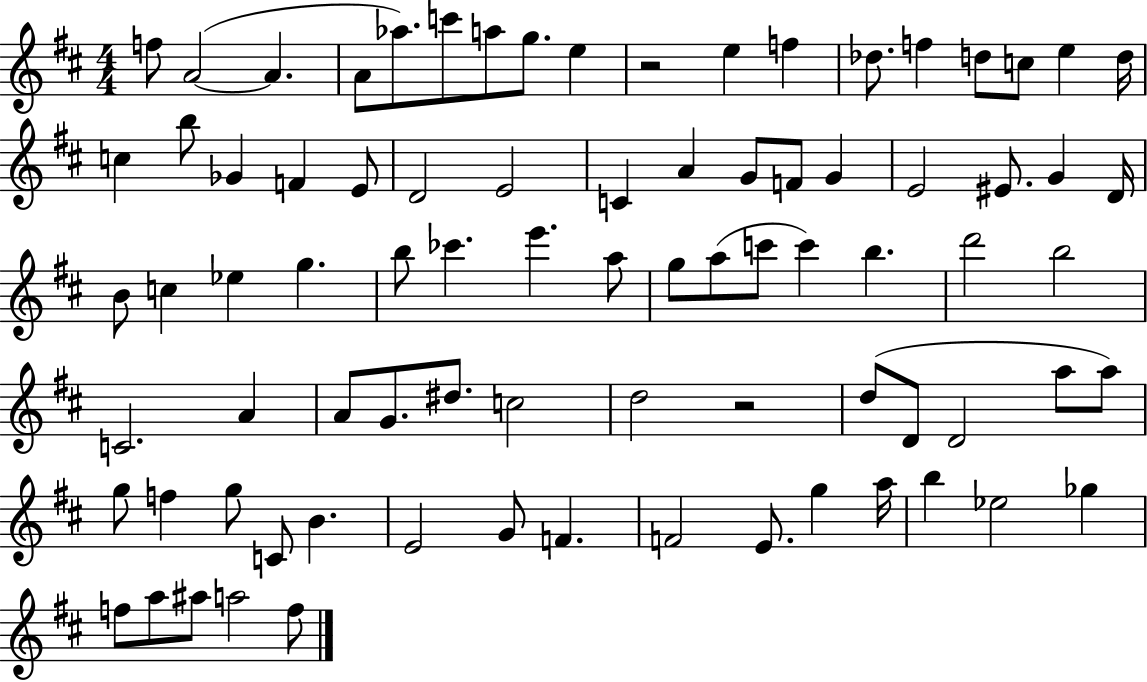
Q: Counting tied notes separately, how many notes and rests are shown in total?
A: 82